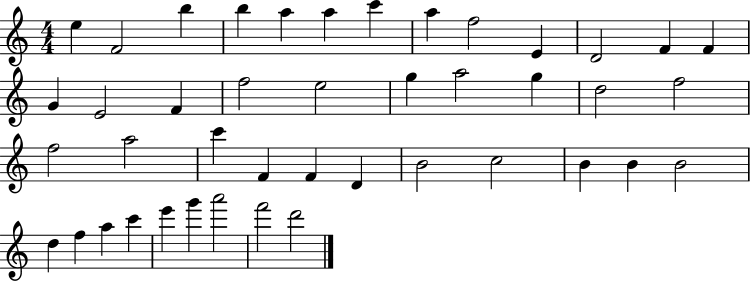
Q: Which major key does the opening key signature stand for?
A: C major